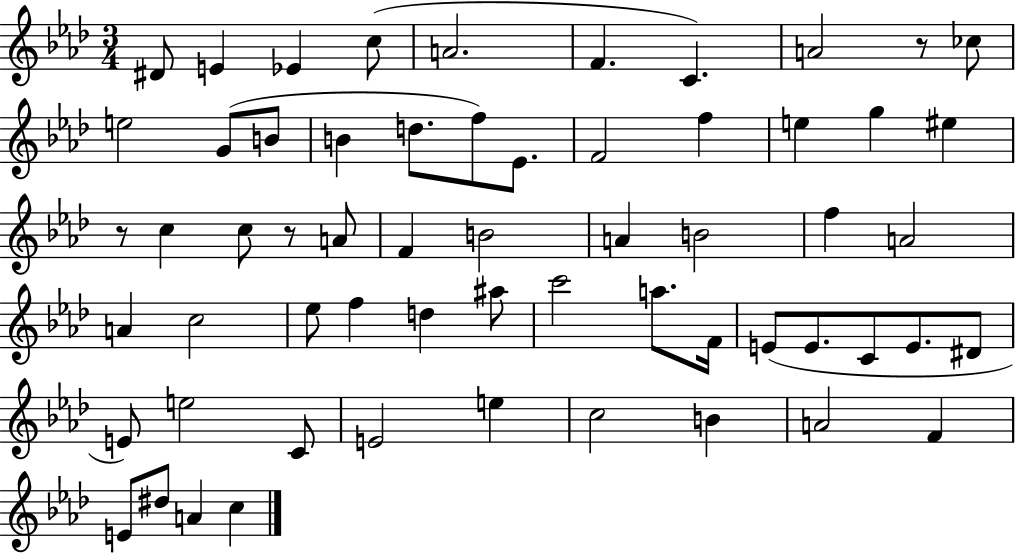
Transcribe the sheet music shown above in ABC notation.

X:1
T:
M:3/4
L:1/8
K:Ab
^D =E2 _E2 (c | =A6 | F3 C3) | =A4 z _c |
=e4 (G =B | =B2 =d3/2 f) E3/2 | F4 f2 | =e2 g2 ^e2 |
z c2 c z =A | F2 =B4 | =A2 =B4 | f2 =A4 |
=A2 c4 | e f2 =d2 ^a | c'4 =a3/2 F/2 | (=E =E3/2 C =E3/2 ^D |
=E) =e4 C | =E4 =e2 | c4 =B2 | =A4 F2 |
=E ^d =A2 c2 |]